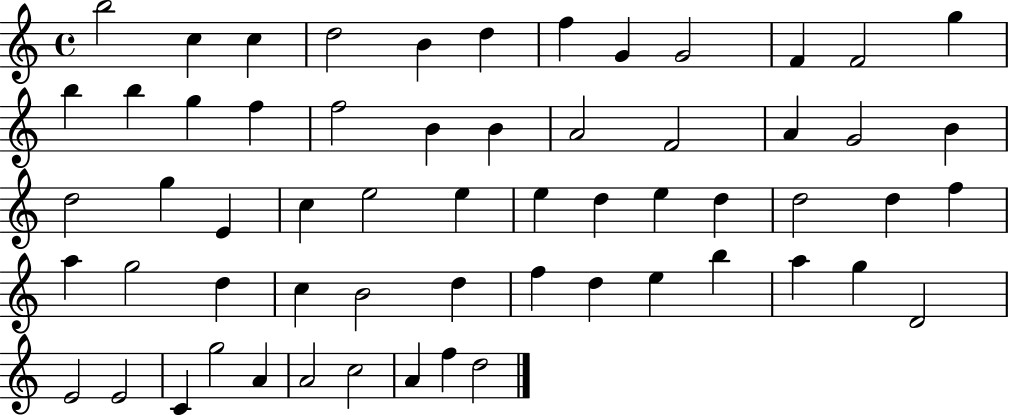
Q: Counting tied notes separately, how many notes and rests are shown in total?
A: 60